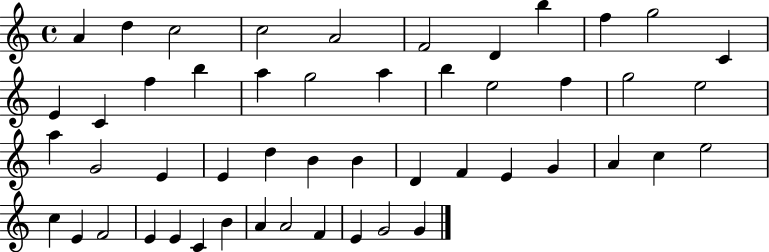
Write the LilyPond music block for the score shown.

{
  \clef treble
  \time 4/4
  \defaultTimeSignature
  \key c \major
  a'4 d''4 c''2 | c''2 a'2 | f'2 d'4 b''4 | f''4 g''2 c'4 | \break e'4 c'4 f''4 b''4 | a''4 g''2 a''4 | b''4 e''2 f''4 | g''2 e''2 | \break a''4 g'2 e'4 | e'4 d''4 b'4 b'4 | d'4 f'4 e'4 g'4 | a'4 c''4 e''2 | \break c''4 e'4 f'2 | e'4 e'4 c'4 b'4 | a'4 a'2 f'4 | e'4 g'2 g'4 | \break \bar "|."
}